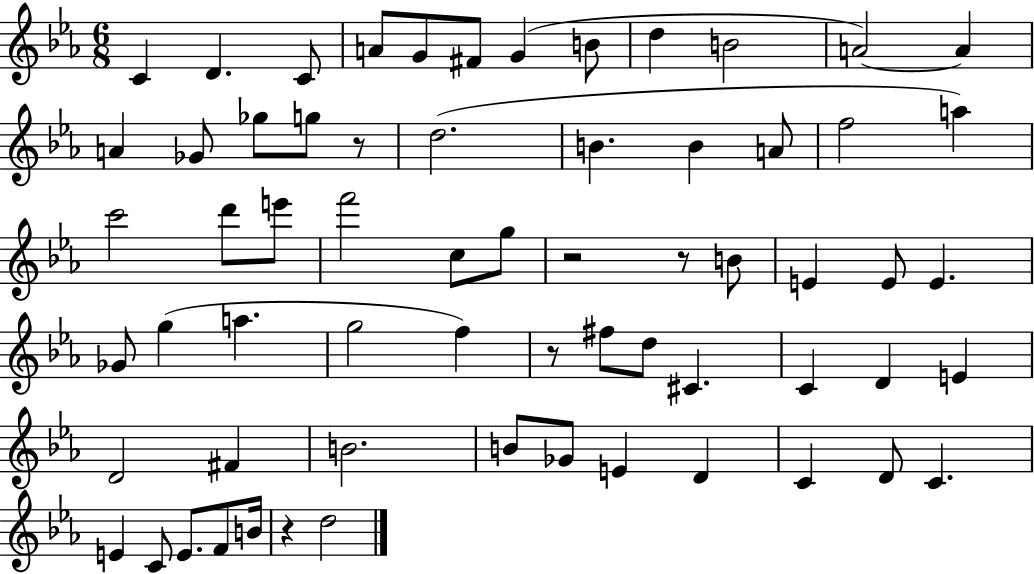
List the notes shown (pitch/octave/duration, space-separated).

C4/q D4/q. C4/e A4/e G4/e F#4/e G4/q B4/e D5/q B4/h A4/h A4/q A4/q Gb4/e Gb5/e G5/e R/e D5/h. B4/q. B4/q A4/e F5/h A5/q C6/h D6/e E6/e F6/h C5/e G5/e R/h R/e B4/e E4/q E4/e E4/q. Gb4/e G5/q A5/q. G5/h F5/q R/e F#5/e D5/e C#4/q. C4/q D4/q E4/q D4/h F#4/q B4/h. B4/e Gb4/e E4/q D4/q C4/q D4/e C4/q. E4/q C4/e E4/e. F4/e B4/s R/q D5/h